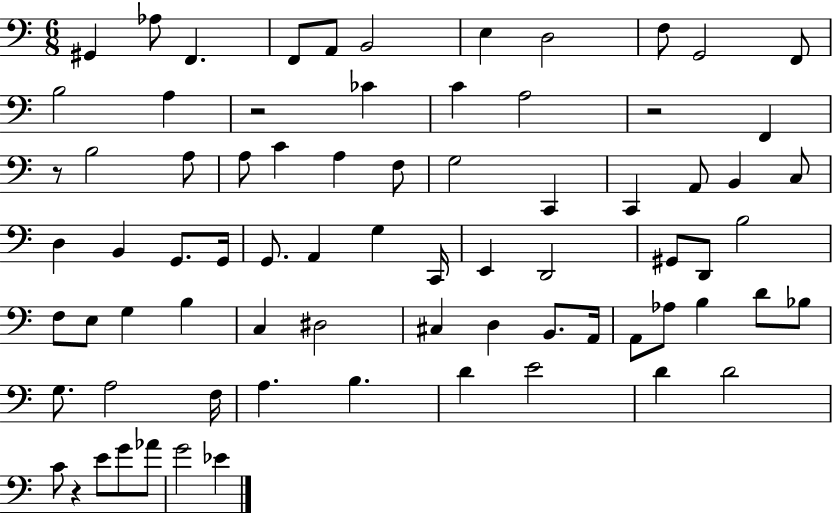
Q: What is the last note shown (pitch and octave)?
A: Eb4